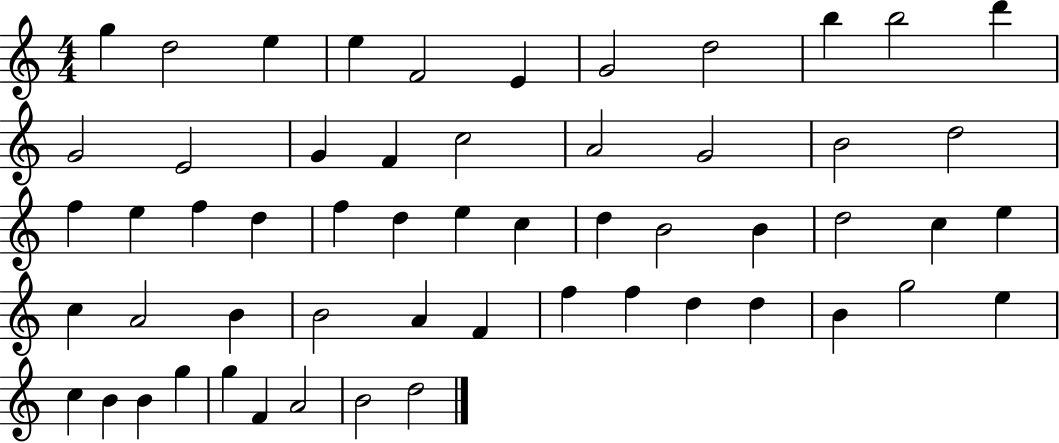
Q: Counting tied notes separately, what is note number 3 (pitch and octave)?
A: E5